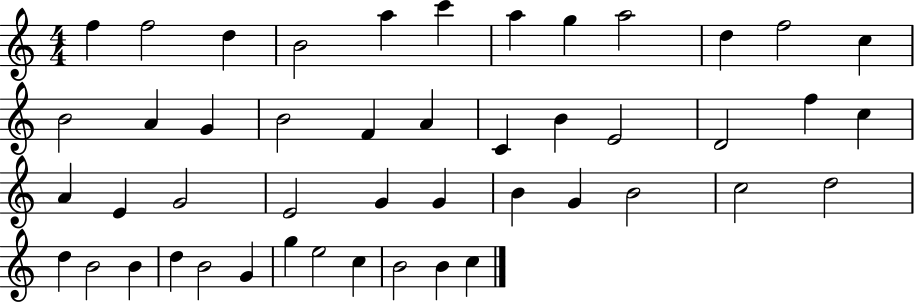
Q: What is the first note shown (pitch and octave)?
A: F5